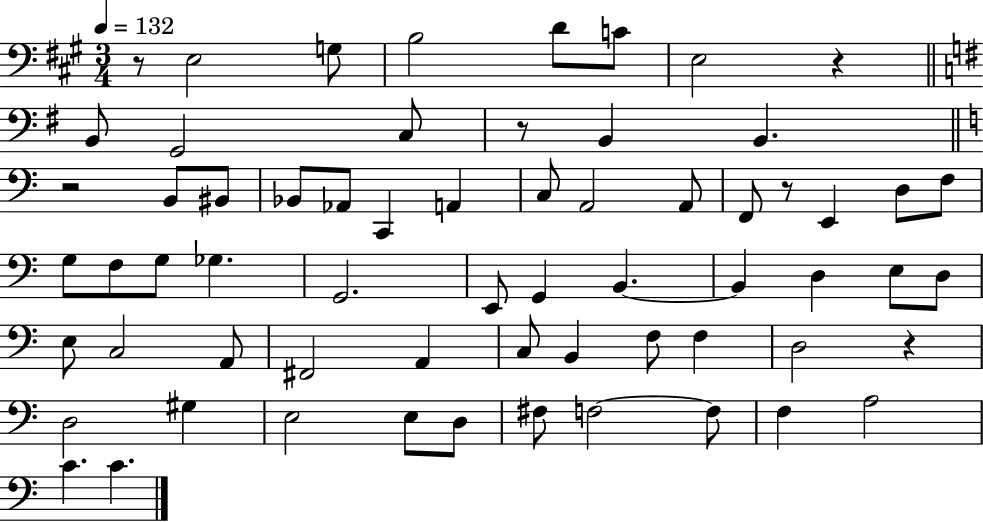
X:1
T:
M:3/4
L:1/8
Q:1/4=132
K:A clef=bass
z E,4 =G, | B,4 D =C | E,4 z2 ||
K:Em clef=bass
B,, G,,4 C, | z B,,2 B,,3 ||
K:C clef=bass
z4 B,, ^B,, | _B,, _A,, C,,2 =A,,2 | C, A,,4 A,, | F,, z E,,2 D, F, |
G, F, G, _G,3 | G,,6 | E,, G,,2 B,,3- | B,,2 D,2 E, D, |
E, C,4 A,, | ^F,,4 A,,2 | C, B,,2 F, F,2 | D,4 z2 |
D,4 ^G,2 | E,4 E, D, | ^F, =F,4- =F, | F,2 A,4 |
C3 C3 |]